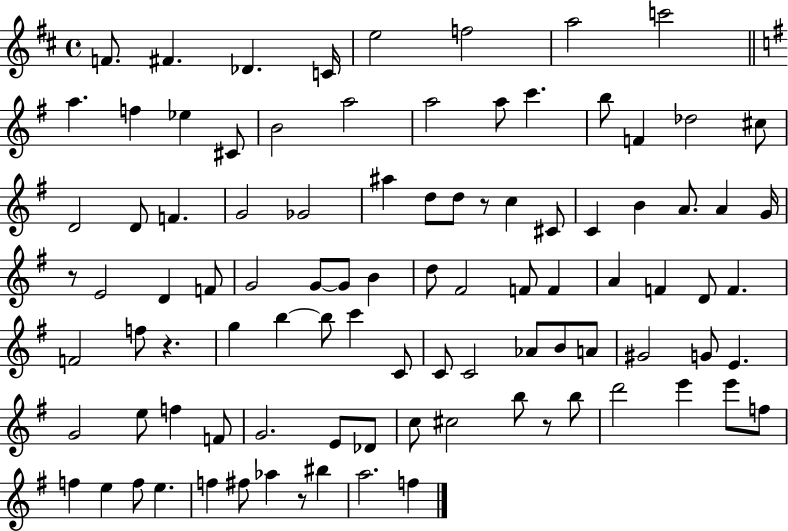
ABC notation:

X:1
T:
M:C
L:1/8
K:D
=F3/2 ^F3 _D3 =C/2 | e4 =f4 | a4 =c'4 ||
K:G
a3 =f2 _e2 ^C | B4 a4 | a4 a c'3 | b =F2 _d4 ^c |
D4 D =F3 | G4 _G4 | ^a2 d d z c2 ^C | C2 B2 A3/2 A2 G/2 |
z E4 D2 =F | G4 G- G B2 | d F4 =F =F2 | A2 =F2 D =F3 |
=F4 =f z3 | g2 b2- b c'2 C | C C4 _A B =A | ^G4 =G E3 |
G4 e =f2 =F | G6 E _D | c ^c4 b z b | d'4 e'2 e' =f |
=f2 e2 =f e3 | =f2 ^f _a2 z ^b2 | a6 =f2 |]